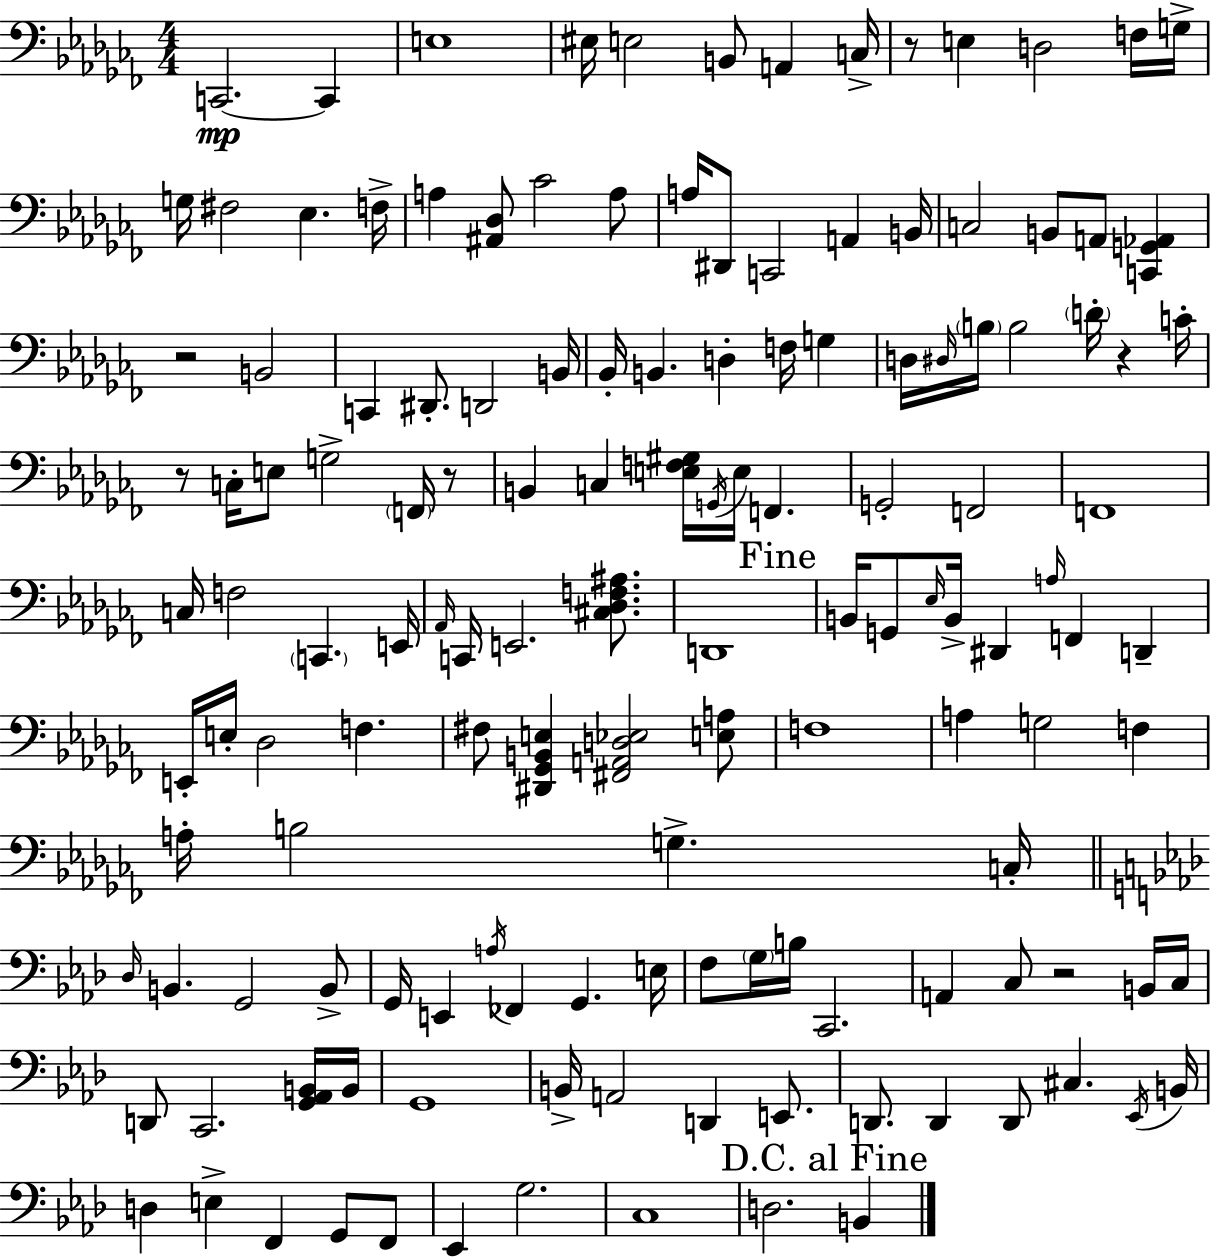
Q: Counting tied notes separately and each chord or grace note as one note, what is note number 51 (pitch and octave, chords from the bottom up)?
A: C3